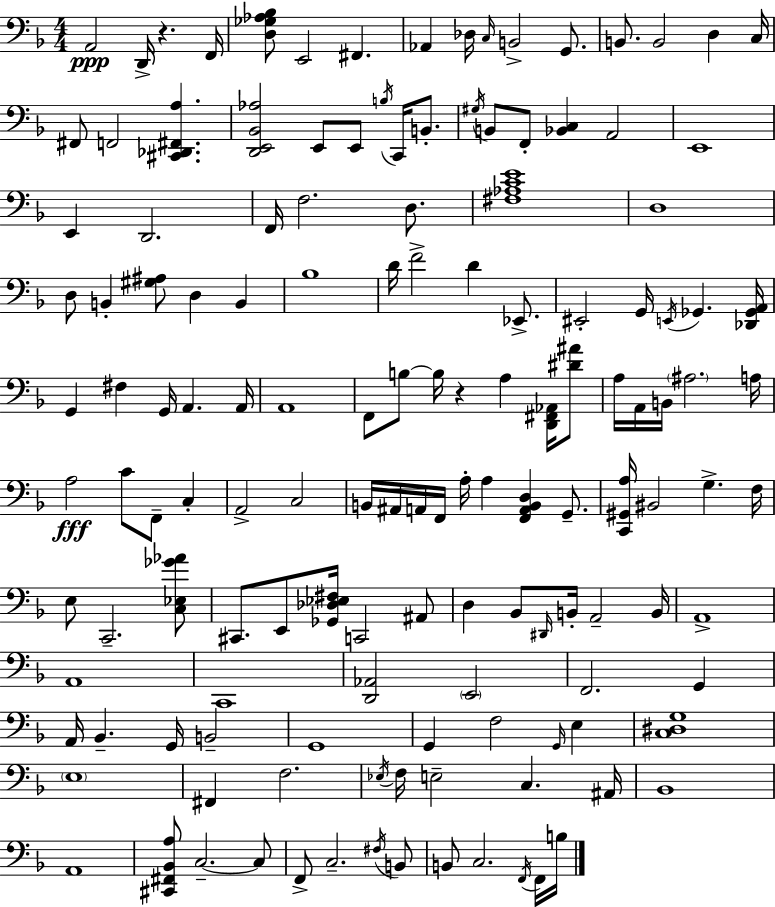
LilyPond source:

{
  \clef bass
  \numericTimeSignature
  \time 4/4
  \key d \minor
  a,2\ppp d,16-> r4. f,16 | <d ges aes bes>8 e,2 fis,4. | aes,4 des16 \grace { c16 } b,2-> g,8. | b,8. b,2 d4 c16 | \break fis,8 f,2 <cis, des, fis, a>4. | <d, e, bes, aes>2 e,8 e,8 \acciaccatura { b16 } c,16 b,8.-. | \acciaccatura { gis16 } b,8 f,8-. <bes, c>4 a,2 | e,1 | \break e,4 d,2. | f,16 f2. d8. | <fis aes c' e'>1 | d1 | \break d8 b,4-. <gis ais>8 d4 b,4 | bes1 | d'16 f'2-> d'4 ees,8.-> | eis,2-. g,16 \acciaccatura { e,16 } ges,4. <des, ges, a,>16 | \break g,4 fis4 g,16 a,4. a,16 | a,1 | f,8 b8~ b16 r4 a4 <d, fis, aes,>16 <dis' ais'>8 | a16 a,16 b,16 \parenthesize ais2. a16 | \break a2\fff c'8 f,8-- c4-. | a,2-> c2 | b,16 ais,16 a,16 f,16 a16-. a4 <f, a, b, d>4 g,8.-- | <c, gis, a>16 bis,2 g4.-> f16 | \break e8 c,2.-- <c ees ges' aes'>8 | cis,8. e,8 <ges, des ees fis>16 c,2 ais,8 | d4 bes,8 \grace { dis,16 } b,16-. a,2-- b,16 | a,1-> | \break a,1 | c,1 | <d, aes,>2 \parenthesize e,2 | f,2. g,4 | \break a,16 bes,4.-- g,16 b,2-- | g,1 | g,4 f2 \grace { g,16 } e4 | <c dis g>1 | \break \parenthesize e1 | fis,4 f2. | \acciaccatura { ees16 } f16 e2-- c4. ais,16 | bes,1 | \break a,1 | <cis, fis, bes, a>8 c2.--~ c8 | f,8-> c2.-- \acciaccatura { fis16 } b,8 | b,8 c2. \acciaccatura { f,16 } f,16 b16 | \break \bar "|."
}